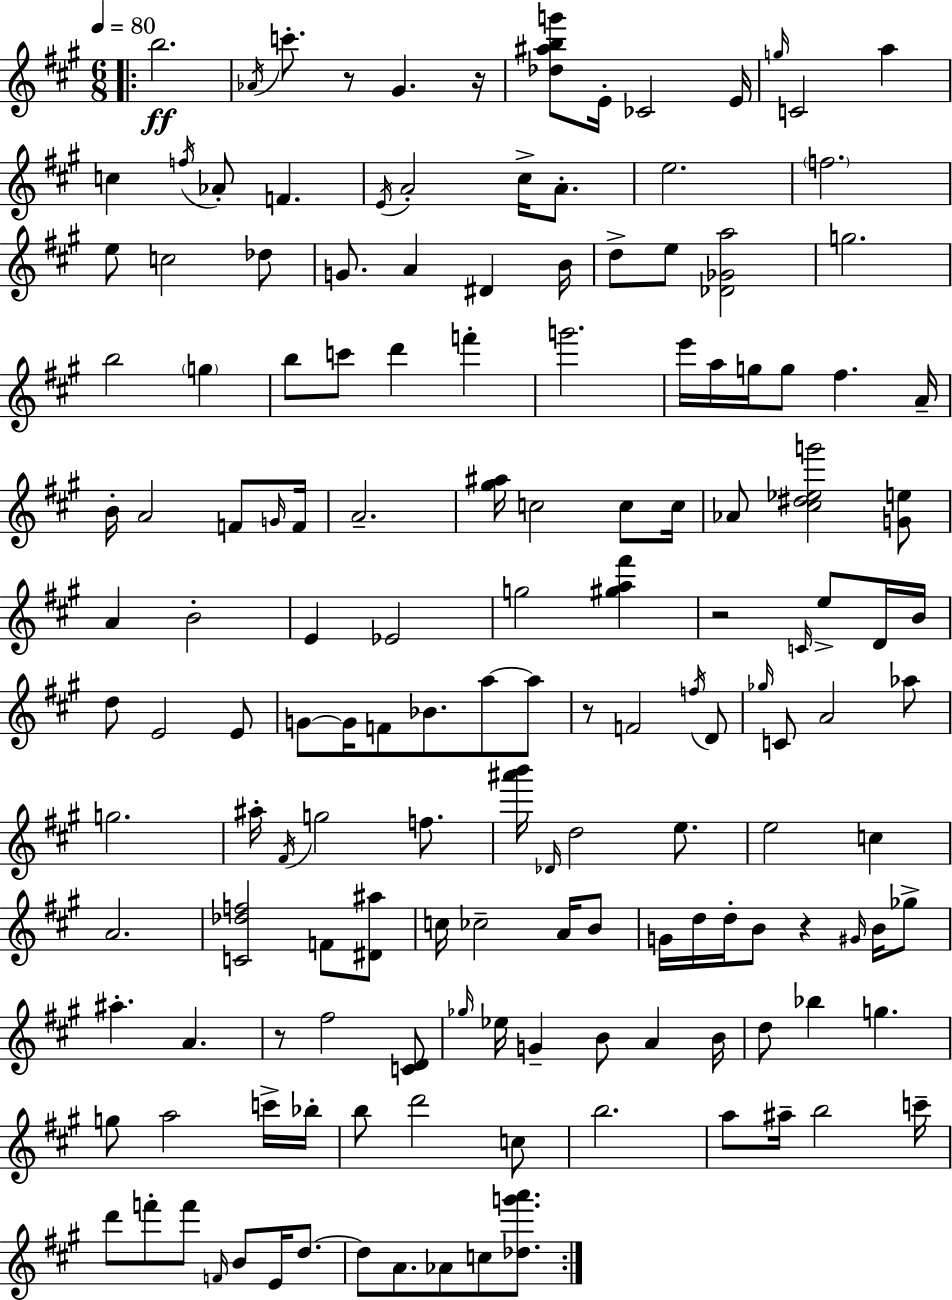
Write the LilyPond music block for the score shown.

{
  \clef treble
  \numericTimeSignature
  \time 6/8
  \key a \major
  \tempo 4 = 80
  \repeat volta 2 { \bar ".|:" b''2.\ff | \acciaccatura { aes'16 } c'''8.-. r8 gis'4. r16 | <des'' ais'' b'' g'''>8 e'16-. ces'2 e'16 | \grace { g''16 } c'2 a''4 | \break c''4 \acciaccatura { f''16 } aes'8-. f'4. | \acciaccatura { e'16 } a'2-. cis''16-> a'8.-. | e''2. | \parenthesize f''2. | \break e''8 c''2 des''8 | g'8. a'4 dis'4 b'16 | d''8-> e''8 <des' ges' a''>2 | g''2. | \break b''2 \parenthesize g''4 | b''8 c'''8 d'''4 f'''4-. | g'''2. | e'''16 a''16 g''16 g''8 fis''4. a'16-- | \break b'16-. a'2 f'8 \grace { g'16 } f'16 | a'2.-- | <gis'' ais''>16 c''2 c''8 c''16 | aes'8 <cis'' dis'' ees'' g'''>2 <g' e''>8 | \break a'4 b'2-. | e'4 ees'2 | g''2 <gis'' a'' fis'''>4 | r2 \grace { c'16 } e''8-> d'16 b'16 | \break d''8 e'2 e'8 | g'8~ g'16 f'8 bes'8. a''8~ a''8 | r8 f'2 \acciaccatura { f''16 } d'8 | \grace { ges''16 } c'8 a'2 aes''8 | \break g''2. | ais''16-. \acciaccatura { fis'16 } g''2 f''8. | <ais''' b'''>16 \grace { des'16 } d''2 e''8. | e''2 c''4 | \break a'2. | <c' des'' f''>2 f'8 <dis' ais''>8 | c''16 ces''2-- a'16 b'8 | g'16 d''16 d''16-. b'8 r4 \grace { gis'16 } b'16 ges''8-> | \break ais''4.-. a'4. | r8 fis''2 <c' d'>8 | \grace { ges''16 } ees''16 g'4-- b'8 a'4 b'16 | d''8 bes''4 g''4. | \break g''8 a''2 c'''16-> bes''16-. | b''8 d'''2 c''8 | b''2. | a''8 ais''16-- b''2 c'''16-- | \break d'''8 f'''8-. f'''8 \grace { f'16 } b'8 e'16 d''8.~ | d''8 a'8. aes'8 c''8 <des'' g''' a'''>8. | }
}